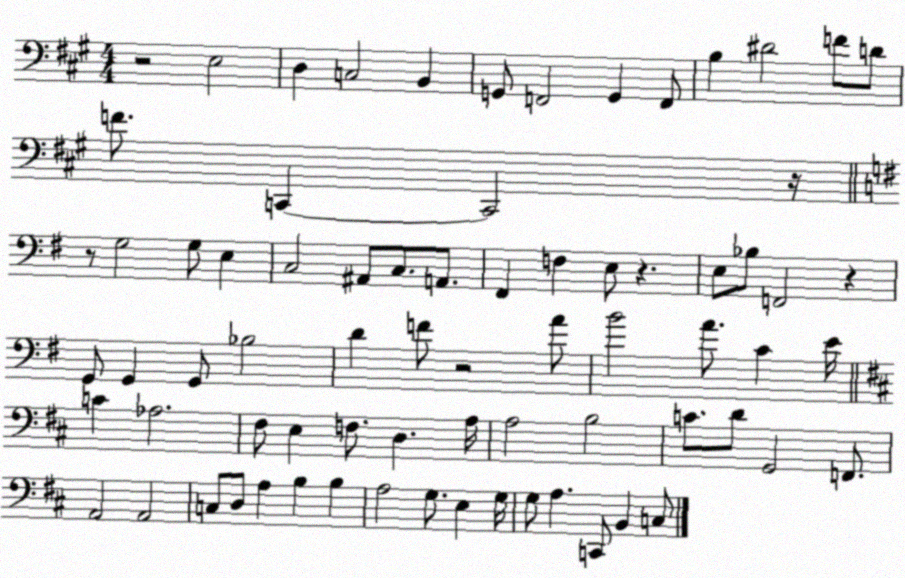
X:1
T:
M:4/4
L:1/8
K:A clef=bass
z4 E,4 | D,2 =C,4 B,,2 | =G,, =F,,4 =G,,2 =F,, | B,2 ^D4 =F =D |
=F3/2 =C,,2- =C,,4 z/2 ||
K:G clef=bass
z G,4 G, E,2 | C,4 ^A,, C,3/2 =A,,3/2 | F,,2 =F,2 E, z3 | E, _B, =F,,4 z2 |
G,, G,,2 G,, _B,4 | D2 =F z4 A | B4 A3/2 C2 E/2 ||
K:D clef=bass
=C2 _A,6 | F, E,2 =F,3/2 D,3 A,/2 | A,4 B,4 | =C3/2 D G,,4 =F,,3/2 |
A,,4 A,,4 | =C, D, A,2 B,2 B,2 | A,4 G,3/2 E,2 G,/2 | G, A,3 =C,, B,,2 =C, |]